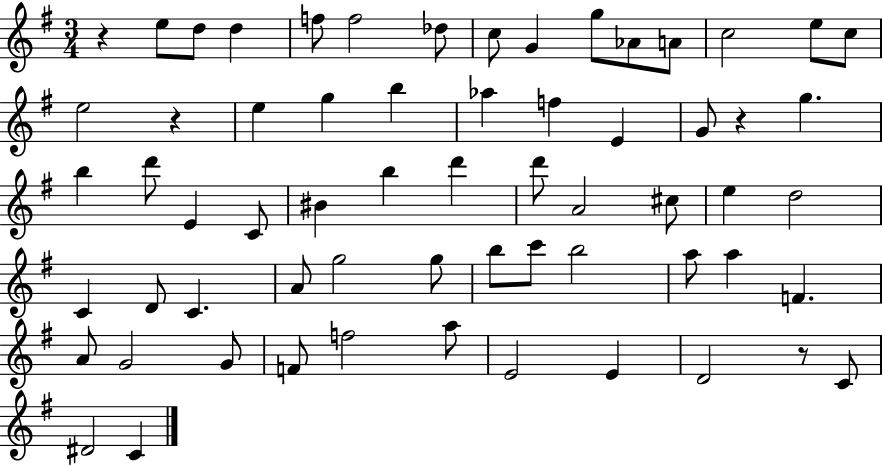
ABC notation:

X:1
T:
M:3/4
L:1/8
K:G
z2 e d d2 | =f =f4 _d | c G2 g _A =A | c4 e c |
e4 z2 | e2 g2 b2 | _a2 =f2 E2 | G z2 g3 |
b2 d' E2 C | ^B2 =b2 d'2 | d' A4 ^c | e2 d4 |
C2 D C3 | A g4 g | b c' b4 | a a2 =F3 |
A G4 G | =F =f4 a | E4 E2 | D4 z C |
^D4 C2 |]